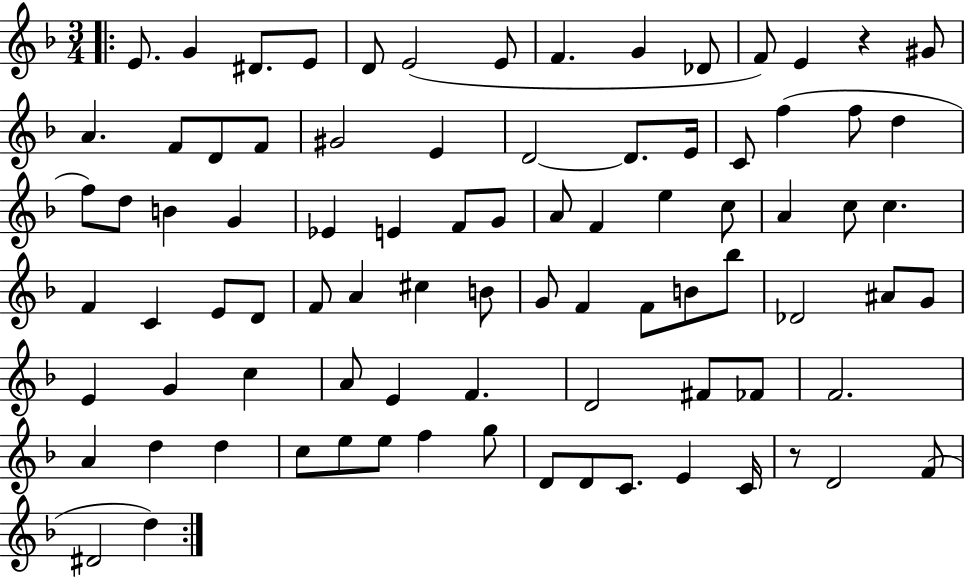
X:1
T:
M:3/4
L:1/8
K:F
|: E3/2 G2 ^D3/2 E | D (E4 E | F3 G2 _D | F) E2 z2 ^G |
A3 F D F | ^G4 E2 | D4- D3/2 E/2 | C (f2 f d2 |
f) d =B2 G2 | _E2 =E2 F G | A F2 e2 c | A2 c c3 |
F2 C2 E D | F A2 ^c2 =B | G F2 F =B _b | _D4 ^A G |
E2 G2 c2 | A E2 F3 | D4 ^F _F | F6 |
A2 d2 d2 | c e e f2 g | D D C3/2 E2 C/2 | z D4 (F |
^D4 =d2) :|